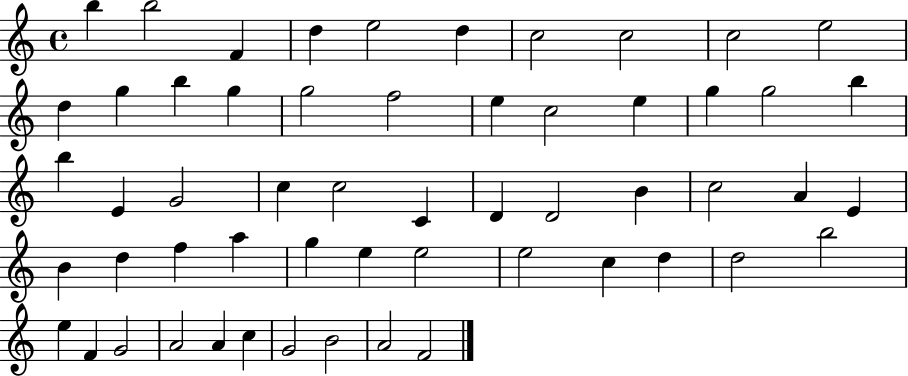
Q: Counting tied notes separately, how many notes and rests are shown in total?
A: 56